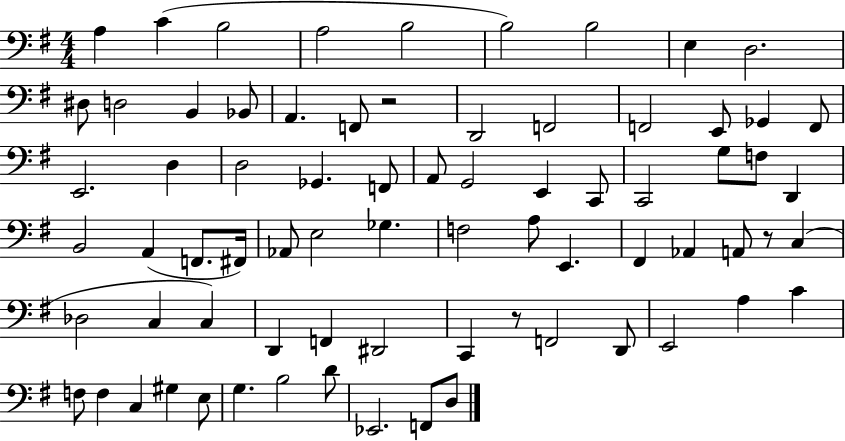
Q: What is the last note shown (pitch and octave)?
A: D3